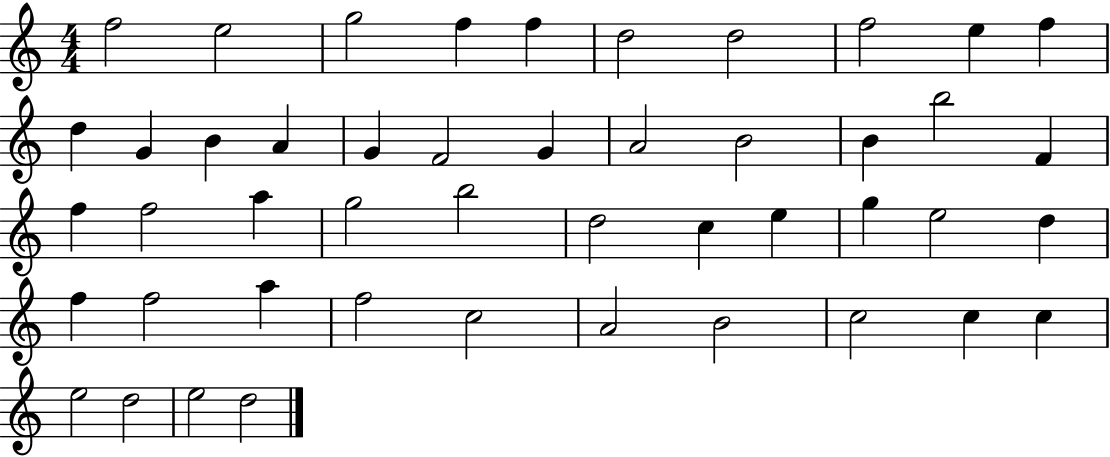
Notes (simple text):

F5/h E5/h G5/h F5/q F5/q D5/h D5/h F5/h E5/q F5/q D5/q G4/q B4/q A4/q G4/q F4/h G4/q A4/h B4/h B4/q B5/h F4/q F5/q F5/h A5/q G5/h B5/h D5/h C5/q E5/q G5/q E5/h D5/q F5/q F5/h A5/q F5/h C5/h A4/h B4/h C5/h C5/q C5/q E5/h D5/h E5/h D5/h